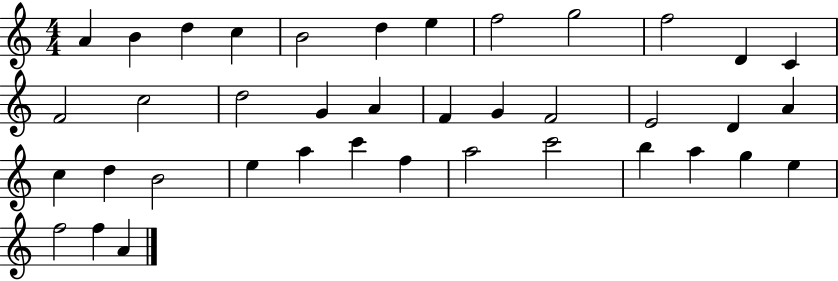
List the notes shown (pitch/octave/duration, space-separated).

A4/q B4/q D5/q C5/q B4/h D5/q E5/q F5/h G5/h F5/h D4/q C4/q F4/h C5/h D5/h G4/q A4/q F4/q G4/q F4/h E4/h D4/q A4/q C5/q D5/q B4/h E5/q A5/q C6/q F5/q A5/h C6/h B5/q A5/q G5/q E5/q F5/h F5/q A4/q